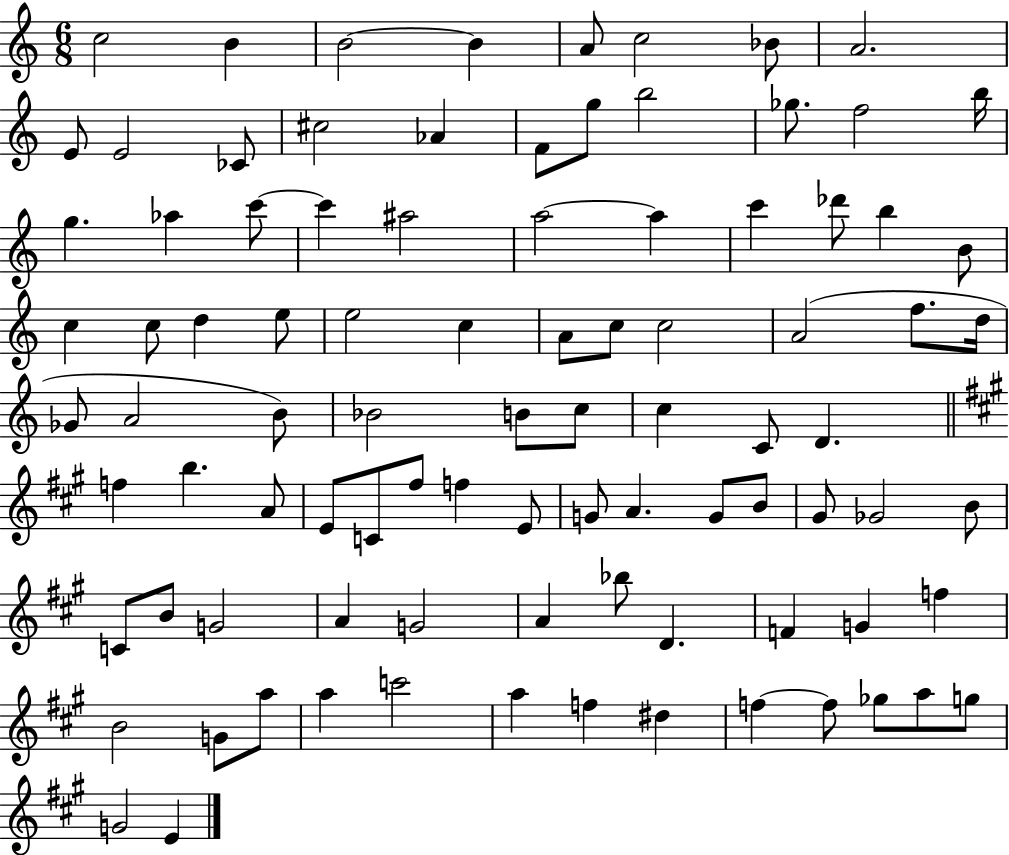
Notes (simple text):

C5/h B4/q B4/h B4/q A4/e C5/h Bb4/e A4/h. E4/e E4/h Cb4/e C#5/h Ab4/q F4/e G5/e B5/h Gb5/e. F5/h B5/s G5/q. Ab5/q C6/e C6/q A#5/h A5/h A5/q C6/q Db6/e B5/q B4/e C5/q C5/e D5/q E5/e E5/h C5/q A4/e C5/e C5/h A4/h F5/e. D5/s Gb4/e A4/h B4/e Bb4/h B4/e C5/e C5/q C4/e D4/q. F5/q B5/q. A4/e E4/e C4/e F#5/e F5/q E4/e G4/e A4/q. G4/e B4/e G#4/e Gb4/h B4/e C4/e B4/e G4/h A4/q G4/h A4/q Bb5/e D4/q. F4/q G4/q F5/q B4/h G4/e A5/e A5/q C6/h A5/q F5/q D#5/q F5/q F5/e Gb5/e A5/e G5/e G4/h E4/q